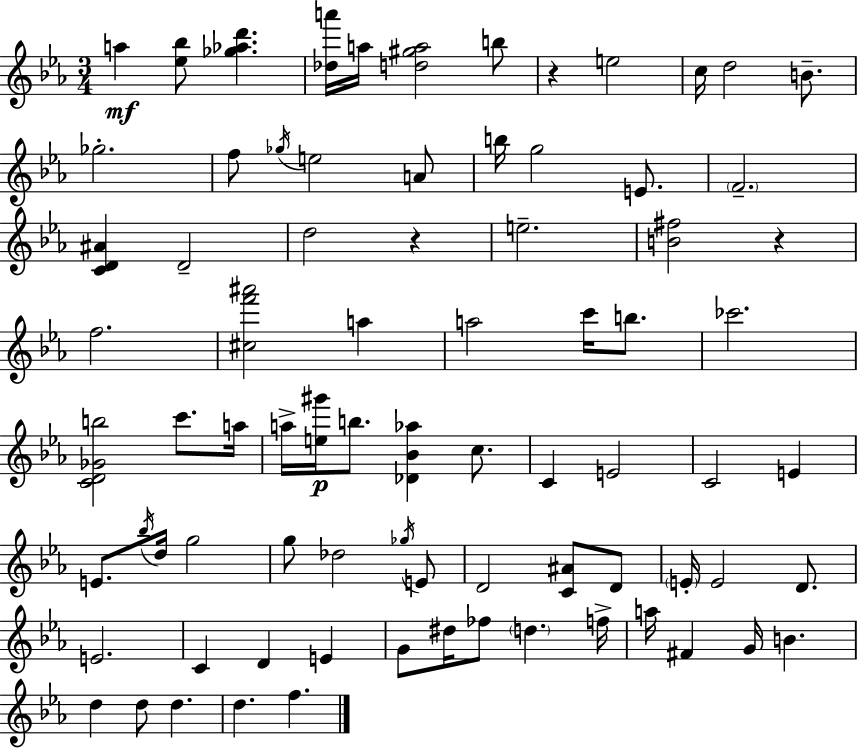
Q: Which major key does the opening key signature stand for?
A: Eb major